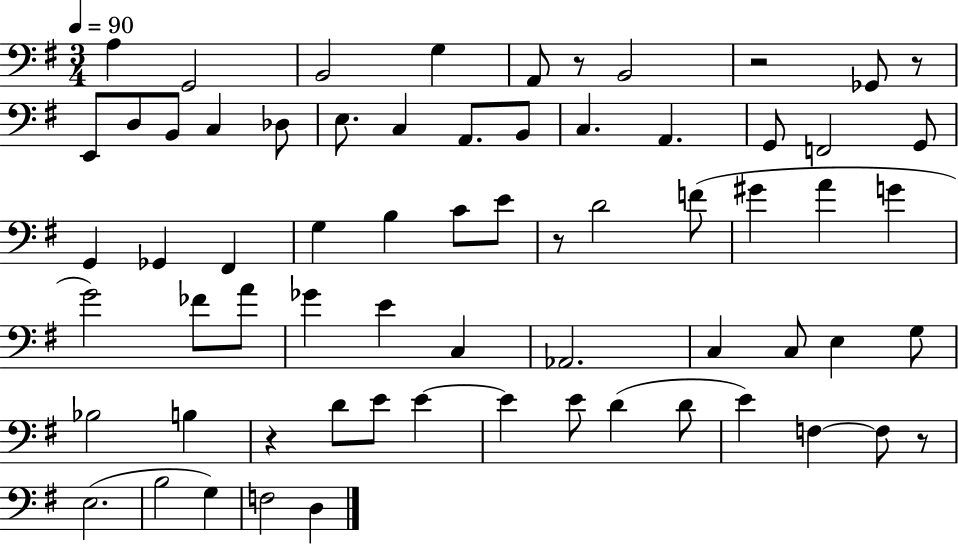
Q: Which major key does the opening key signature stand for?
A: G major